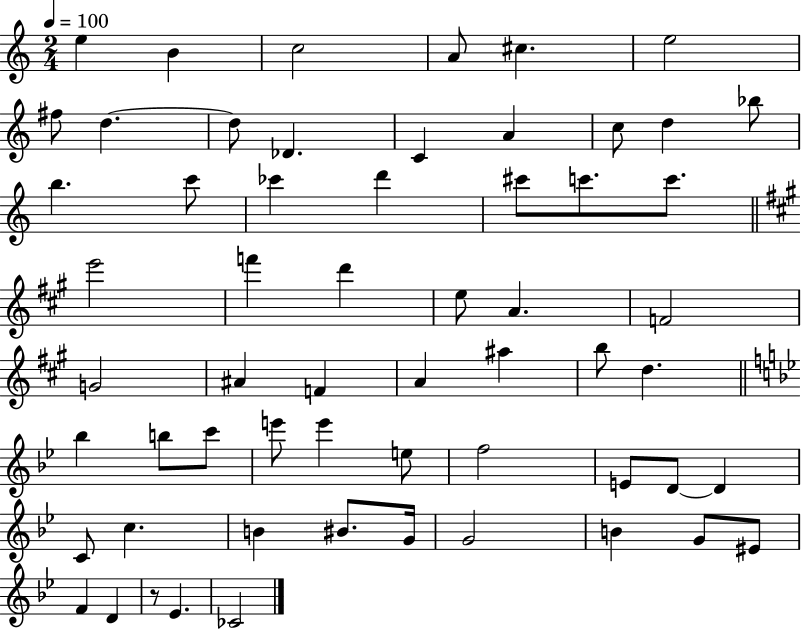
E5/q B4/q C5/h A4/e C#5/q. E5/h F#5/e D5/q. D5/e Db4/q. C4/q A4/q C5/e D5/q Bb5/e B5/q. C6/e Cb6/q D6/q C#6/e C6/e. C6/e. E6/h F6/q D6/q E5/e A4/q. F4/h G4/h A#4/q F4/q A4/q A#5/q B5/e D5/q. Bb5/q B5/e C6/e E6/e E6/q E5/e F5/h E4/e D4/e D4/q C4/e C5/q. B4/q B#4/e. G4/s G4/h B4/q G4/e E#4/e F4/q D4/q R/e Eb4/q. Cb4/h